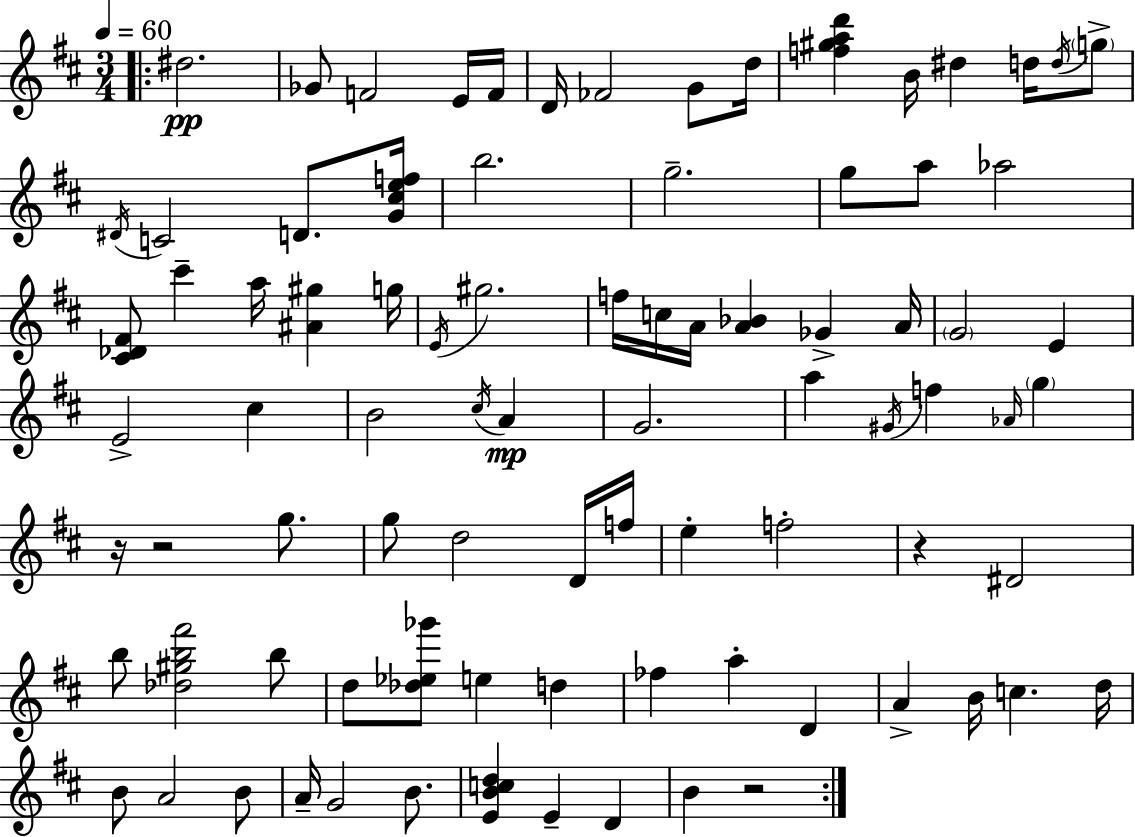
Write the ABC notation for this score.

X:1
T:
M:3/4
L:1/8
Q:1/4=60
K:D
|: !pp!^d6 | _G =F4 E/2 =F/2 | D/2 _F4 G d/2 | [=f^gad']2 B/2 ^d2 =d/2 {/=d/2} !accent!=g |
{/^D/2} =C4 =D3/2 [G^ce=f]/2 | b6 | !tenuto!g6 | g a _a4 |
[C_DF] !tenuto!c'2 a/2 [^A^g]2 =g/2 | {/E/2} ^g6 | =f/2 =c/2 A/2 [A_B]2 !accent!_G2 A/2 | G4 E2 |
!accent!E4 c2 | B4 {/c/2} !mp!A2 | G6 | a2 {/^G/2} =f2 {_A/2} =g2 |
z/2 z4 g3/2 | g d4 D/2 =f/2 | .e2 .=f4 | z2 ^D4 |
b [_d^gbf']4 b | d [_d_e_g'] =e2 =d2 | _f2 .a2 D2 | !accent!A2 B/2 =c3 d/2 |
B A4 B | !tenuto!A/2 G4 B3/2 | [EB=cd]2 !tenuto!E2 D2 | B2 z4 :|